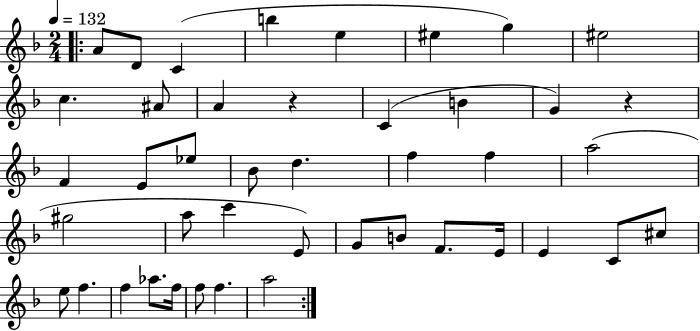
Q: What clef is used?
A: treble